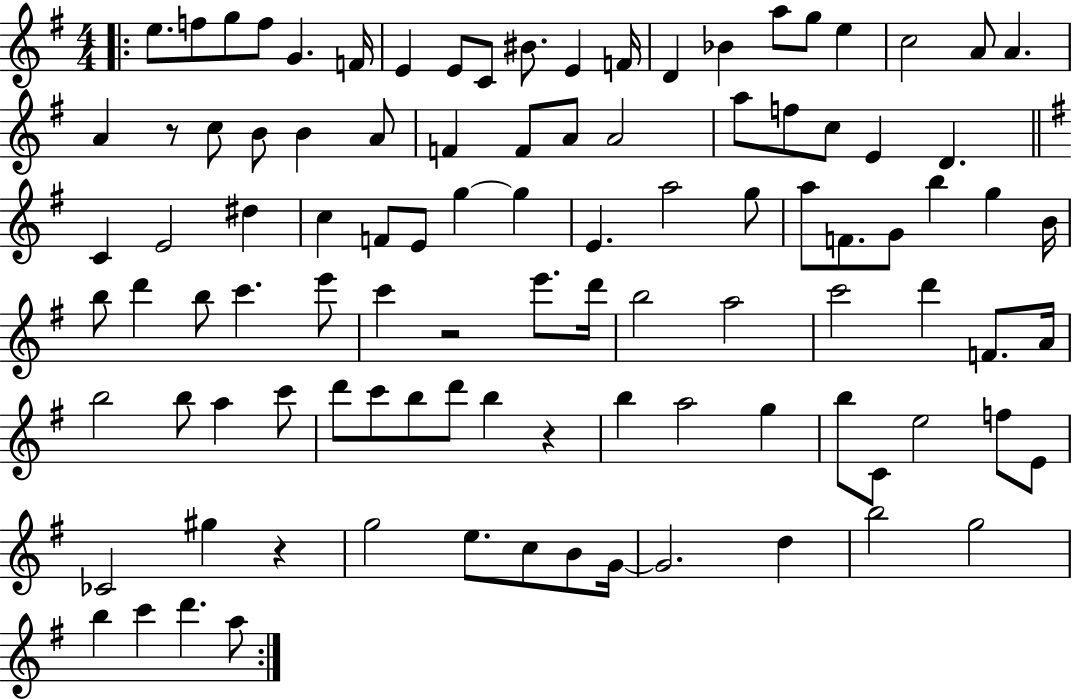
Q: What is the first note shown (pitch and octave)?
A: E5